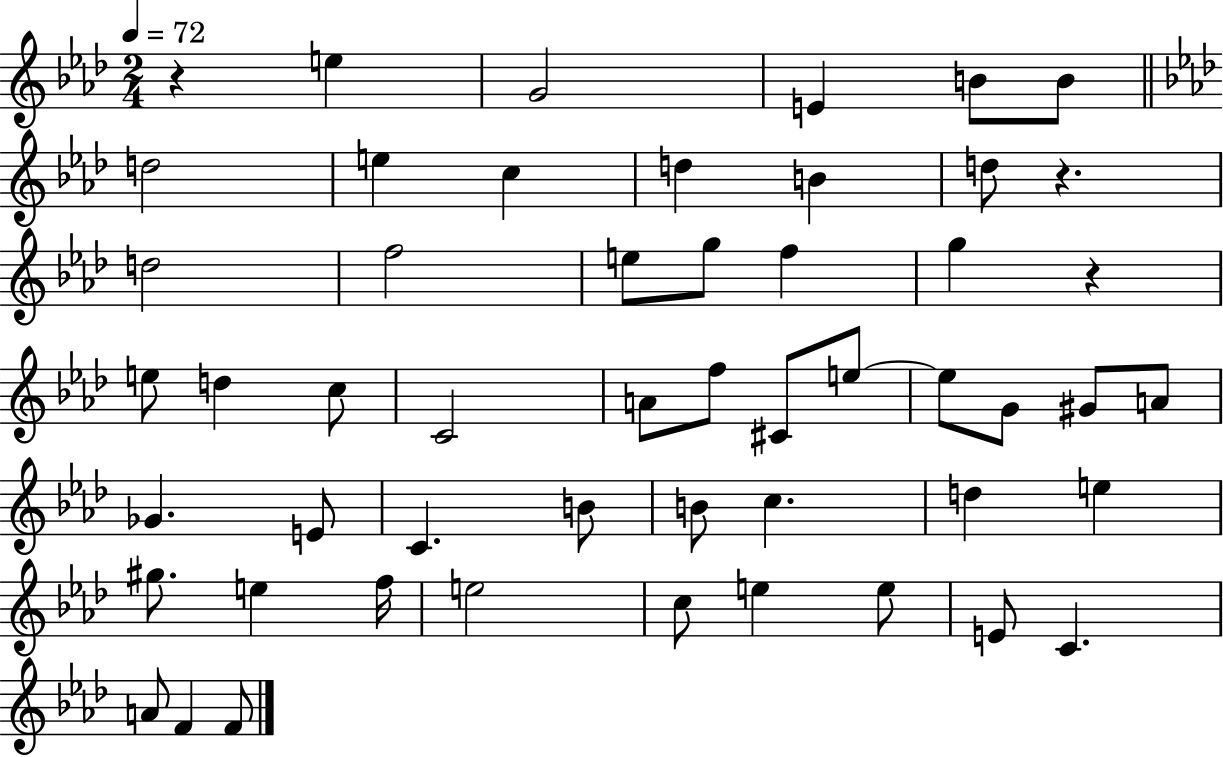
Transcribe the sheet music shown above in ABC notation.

X:1
T:
M:2/4
L:1/8
Q:1/4=72
K:Ab
z2 =e2 | G4 | =E2 =B =B ||
K:Fm
=d4 | =e2 c2 | =d2 =B2 | =d z3 |
=d4 | f4 | =e g f2 | g2 z2 |
=e =d2 c | C4 | =A f ^C =e- | =e G ^G =A |
_G3 =E | C3 =B | =B c3 | =d2 =e2 |
^g3/2 =e2 f/2 | =e4 | c =e2 =e | =E C3 |
=A F2 F |]